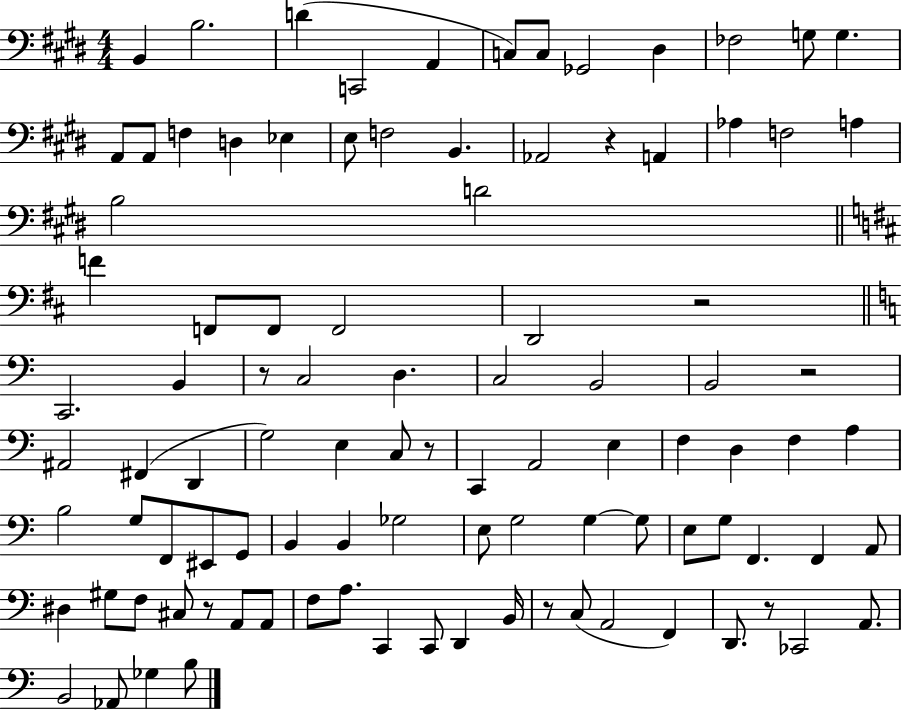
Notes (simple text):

B2/q B3/h. D4/q C2/h A2/q C3/e C3/e Gb2/h D#3/q Fb3/h G3/e G3/q. A2/e A2/e F3/q D3/q Eb3/q E3/e F3/h B2/q. Ab2/h R/q A2/q Ab3/q F3/h A3/q B3/h D4/h F4/q F2/e F2/e F2/h D2/h R/h C2/h. B2/q R/e C3/h D3/q. C3/h B2/h B2/h R/h A#2/h F#2/q D2/q G3/h E3/q C3/e R/e C2/q A2/h E3/q F3/q D3/q F3/q A3/q B3/h G3/e F2/e E#2/e G2/e B2/q B2/q Gb3/h E3/e G3/h G3/q G3/e E3/e G3/e F2/q. F2/q A2/e D#3/q G#3/e F3/e C#3/e R/e A2/e A2/e F3/e A3/e. C2/q C2/e D2/q B2/s R/e C3/e A2/h F2/q D2/e. R/e Cb2/h A2/e. B2/h Ab2/e Gb3/q B3/e